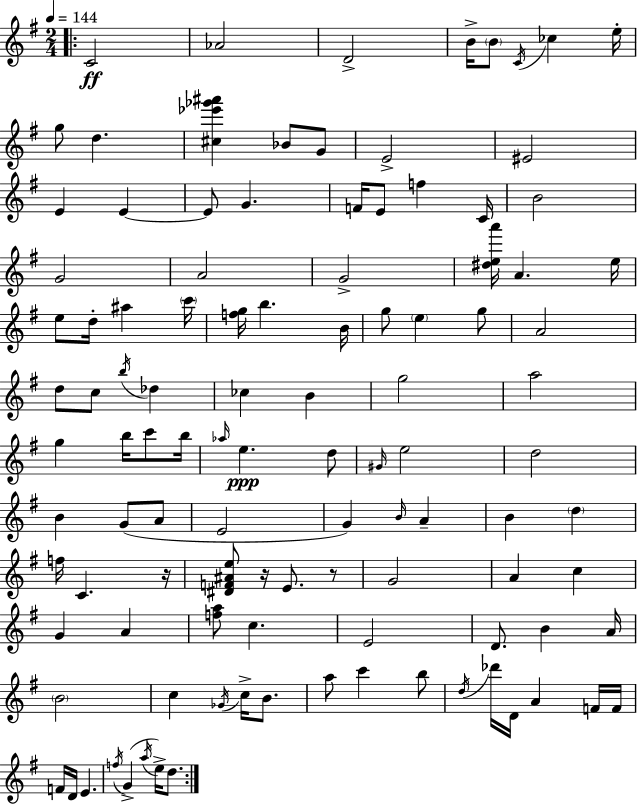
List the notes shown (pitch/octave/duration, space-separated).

C4/h Ab4/h D4/h B4/s B4/e {C4/s} Cb5/q E5/s G5/e D5/q. [C#5,Eb6,Gb6,A#6]/q Bb4/e G4/e E4/h E#4/h E4/q E4/q E4/e G4/q. F4/s E4/e F5/q C4/s B4/h G4/h A4/h G4/h [D#5,E5,A6]/s A4/q. E5/s E5/e D5/s A#5/q C6/s [F5,G5]/s B5/q. B4/s G5/e E5/q G5/e A4/h D5/e C5/e {B5/s} Db5/q Cb5/q B4/q G5/h A5/h G5/q B5/s C6/e B5/s {Ab5/s} E5/q. D5/e {G#4/s} E5/h D5/h B4/q G4/e A4/e E4/h G4/q {B4/s} A4/q B4/q D5/q F5/s C4/q. R/s [D#4,F4,A#4,E5]/e R/s E4/e. R/e G4/h A4/q C5/q G4/q A4/q [F5,A5]/e C5/q. E4/h D4/e. B4/q A4/s B4/h C5/q {Gb4/s} C5/s B4/e. A5/e C6/q B5/e {D5/s} Db6/s D4/s A4/q F4/s F4/s F4/s D4/s E4/q. {F5/s} G4/q {A5/s} E5/s D5/e.